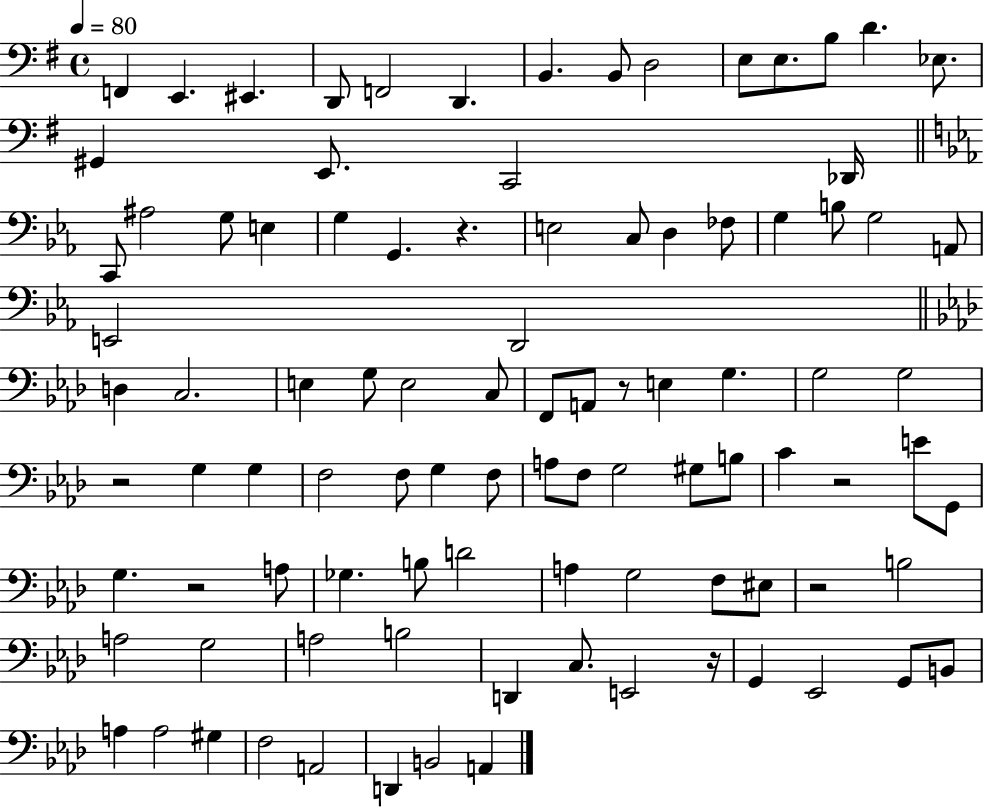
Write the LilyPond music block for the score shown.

{
  \clef bass
  \time 4/4
  \defaultTimeSignature
  \key g \major
  \tempo 4 = 80
  f,4 e,4. eis,4. | d,8 f,2 d,4. | b,4. b,8 d2 | e8 e8. b8 d'4. ees8. | \break gis,4 e,8. c,2 des,16 | \bar "||" \break \key ees \major c,8 ais2 g8 e4 | g4 g,4. r4. | e2 c8 d4 fes8 | g4 b8 g2 a,8 | \break e,2 d,2 | \bar "||" \break \key aes \major d4 c2. | e4 g8 e2 c8 | f,8 a,8 r8 e4 g4. | g2 g2 | \break r2 g4 g4 | f2 f8 g4 f8 | a8 f8 g2 gis8 b8 | c'4 r2 e'8 g,8 | \break g4. r2 a8 | ges4. b8 d'2 | a4 g2 f8 eis8 | r2 b2 | \break a2 g2 | a2 b2 | d,4 c8. e,2 r16 | g,4 ees,2 g,8 b,8 | \break a4 a2 gis4 | f2 a,2 | d,4 b,2 a,4 | \bar "|."
}